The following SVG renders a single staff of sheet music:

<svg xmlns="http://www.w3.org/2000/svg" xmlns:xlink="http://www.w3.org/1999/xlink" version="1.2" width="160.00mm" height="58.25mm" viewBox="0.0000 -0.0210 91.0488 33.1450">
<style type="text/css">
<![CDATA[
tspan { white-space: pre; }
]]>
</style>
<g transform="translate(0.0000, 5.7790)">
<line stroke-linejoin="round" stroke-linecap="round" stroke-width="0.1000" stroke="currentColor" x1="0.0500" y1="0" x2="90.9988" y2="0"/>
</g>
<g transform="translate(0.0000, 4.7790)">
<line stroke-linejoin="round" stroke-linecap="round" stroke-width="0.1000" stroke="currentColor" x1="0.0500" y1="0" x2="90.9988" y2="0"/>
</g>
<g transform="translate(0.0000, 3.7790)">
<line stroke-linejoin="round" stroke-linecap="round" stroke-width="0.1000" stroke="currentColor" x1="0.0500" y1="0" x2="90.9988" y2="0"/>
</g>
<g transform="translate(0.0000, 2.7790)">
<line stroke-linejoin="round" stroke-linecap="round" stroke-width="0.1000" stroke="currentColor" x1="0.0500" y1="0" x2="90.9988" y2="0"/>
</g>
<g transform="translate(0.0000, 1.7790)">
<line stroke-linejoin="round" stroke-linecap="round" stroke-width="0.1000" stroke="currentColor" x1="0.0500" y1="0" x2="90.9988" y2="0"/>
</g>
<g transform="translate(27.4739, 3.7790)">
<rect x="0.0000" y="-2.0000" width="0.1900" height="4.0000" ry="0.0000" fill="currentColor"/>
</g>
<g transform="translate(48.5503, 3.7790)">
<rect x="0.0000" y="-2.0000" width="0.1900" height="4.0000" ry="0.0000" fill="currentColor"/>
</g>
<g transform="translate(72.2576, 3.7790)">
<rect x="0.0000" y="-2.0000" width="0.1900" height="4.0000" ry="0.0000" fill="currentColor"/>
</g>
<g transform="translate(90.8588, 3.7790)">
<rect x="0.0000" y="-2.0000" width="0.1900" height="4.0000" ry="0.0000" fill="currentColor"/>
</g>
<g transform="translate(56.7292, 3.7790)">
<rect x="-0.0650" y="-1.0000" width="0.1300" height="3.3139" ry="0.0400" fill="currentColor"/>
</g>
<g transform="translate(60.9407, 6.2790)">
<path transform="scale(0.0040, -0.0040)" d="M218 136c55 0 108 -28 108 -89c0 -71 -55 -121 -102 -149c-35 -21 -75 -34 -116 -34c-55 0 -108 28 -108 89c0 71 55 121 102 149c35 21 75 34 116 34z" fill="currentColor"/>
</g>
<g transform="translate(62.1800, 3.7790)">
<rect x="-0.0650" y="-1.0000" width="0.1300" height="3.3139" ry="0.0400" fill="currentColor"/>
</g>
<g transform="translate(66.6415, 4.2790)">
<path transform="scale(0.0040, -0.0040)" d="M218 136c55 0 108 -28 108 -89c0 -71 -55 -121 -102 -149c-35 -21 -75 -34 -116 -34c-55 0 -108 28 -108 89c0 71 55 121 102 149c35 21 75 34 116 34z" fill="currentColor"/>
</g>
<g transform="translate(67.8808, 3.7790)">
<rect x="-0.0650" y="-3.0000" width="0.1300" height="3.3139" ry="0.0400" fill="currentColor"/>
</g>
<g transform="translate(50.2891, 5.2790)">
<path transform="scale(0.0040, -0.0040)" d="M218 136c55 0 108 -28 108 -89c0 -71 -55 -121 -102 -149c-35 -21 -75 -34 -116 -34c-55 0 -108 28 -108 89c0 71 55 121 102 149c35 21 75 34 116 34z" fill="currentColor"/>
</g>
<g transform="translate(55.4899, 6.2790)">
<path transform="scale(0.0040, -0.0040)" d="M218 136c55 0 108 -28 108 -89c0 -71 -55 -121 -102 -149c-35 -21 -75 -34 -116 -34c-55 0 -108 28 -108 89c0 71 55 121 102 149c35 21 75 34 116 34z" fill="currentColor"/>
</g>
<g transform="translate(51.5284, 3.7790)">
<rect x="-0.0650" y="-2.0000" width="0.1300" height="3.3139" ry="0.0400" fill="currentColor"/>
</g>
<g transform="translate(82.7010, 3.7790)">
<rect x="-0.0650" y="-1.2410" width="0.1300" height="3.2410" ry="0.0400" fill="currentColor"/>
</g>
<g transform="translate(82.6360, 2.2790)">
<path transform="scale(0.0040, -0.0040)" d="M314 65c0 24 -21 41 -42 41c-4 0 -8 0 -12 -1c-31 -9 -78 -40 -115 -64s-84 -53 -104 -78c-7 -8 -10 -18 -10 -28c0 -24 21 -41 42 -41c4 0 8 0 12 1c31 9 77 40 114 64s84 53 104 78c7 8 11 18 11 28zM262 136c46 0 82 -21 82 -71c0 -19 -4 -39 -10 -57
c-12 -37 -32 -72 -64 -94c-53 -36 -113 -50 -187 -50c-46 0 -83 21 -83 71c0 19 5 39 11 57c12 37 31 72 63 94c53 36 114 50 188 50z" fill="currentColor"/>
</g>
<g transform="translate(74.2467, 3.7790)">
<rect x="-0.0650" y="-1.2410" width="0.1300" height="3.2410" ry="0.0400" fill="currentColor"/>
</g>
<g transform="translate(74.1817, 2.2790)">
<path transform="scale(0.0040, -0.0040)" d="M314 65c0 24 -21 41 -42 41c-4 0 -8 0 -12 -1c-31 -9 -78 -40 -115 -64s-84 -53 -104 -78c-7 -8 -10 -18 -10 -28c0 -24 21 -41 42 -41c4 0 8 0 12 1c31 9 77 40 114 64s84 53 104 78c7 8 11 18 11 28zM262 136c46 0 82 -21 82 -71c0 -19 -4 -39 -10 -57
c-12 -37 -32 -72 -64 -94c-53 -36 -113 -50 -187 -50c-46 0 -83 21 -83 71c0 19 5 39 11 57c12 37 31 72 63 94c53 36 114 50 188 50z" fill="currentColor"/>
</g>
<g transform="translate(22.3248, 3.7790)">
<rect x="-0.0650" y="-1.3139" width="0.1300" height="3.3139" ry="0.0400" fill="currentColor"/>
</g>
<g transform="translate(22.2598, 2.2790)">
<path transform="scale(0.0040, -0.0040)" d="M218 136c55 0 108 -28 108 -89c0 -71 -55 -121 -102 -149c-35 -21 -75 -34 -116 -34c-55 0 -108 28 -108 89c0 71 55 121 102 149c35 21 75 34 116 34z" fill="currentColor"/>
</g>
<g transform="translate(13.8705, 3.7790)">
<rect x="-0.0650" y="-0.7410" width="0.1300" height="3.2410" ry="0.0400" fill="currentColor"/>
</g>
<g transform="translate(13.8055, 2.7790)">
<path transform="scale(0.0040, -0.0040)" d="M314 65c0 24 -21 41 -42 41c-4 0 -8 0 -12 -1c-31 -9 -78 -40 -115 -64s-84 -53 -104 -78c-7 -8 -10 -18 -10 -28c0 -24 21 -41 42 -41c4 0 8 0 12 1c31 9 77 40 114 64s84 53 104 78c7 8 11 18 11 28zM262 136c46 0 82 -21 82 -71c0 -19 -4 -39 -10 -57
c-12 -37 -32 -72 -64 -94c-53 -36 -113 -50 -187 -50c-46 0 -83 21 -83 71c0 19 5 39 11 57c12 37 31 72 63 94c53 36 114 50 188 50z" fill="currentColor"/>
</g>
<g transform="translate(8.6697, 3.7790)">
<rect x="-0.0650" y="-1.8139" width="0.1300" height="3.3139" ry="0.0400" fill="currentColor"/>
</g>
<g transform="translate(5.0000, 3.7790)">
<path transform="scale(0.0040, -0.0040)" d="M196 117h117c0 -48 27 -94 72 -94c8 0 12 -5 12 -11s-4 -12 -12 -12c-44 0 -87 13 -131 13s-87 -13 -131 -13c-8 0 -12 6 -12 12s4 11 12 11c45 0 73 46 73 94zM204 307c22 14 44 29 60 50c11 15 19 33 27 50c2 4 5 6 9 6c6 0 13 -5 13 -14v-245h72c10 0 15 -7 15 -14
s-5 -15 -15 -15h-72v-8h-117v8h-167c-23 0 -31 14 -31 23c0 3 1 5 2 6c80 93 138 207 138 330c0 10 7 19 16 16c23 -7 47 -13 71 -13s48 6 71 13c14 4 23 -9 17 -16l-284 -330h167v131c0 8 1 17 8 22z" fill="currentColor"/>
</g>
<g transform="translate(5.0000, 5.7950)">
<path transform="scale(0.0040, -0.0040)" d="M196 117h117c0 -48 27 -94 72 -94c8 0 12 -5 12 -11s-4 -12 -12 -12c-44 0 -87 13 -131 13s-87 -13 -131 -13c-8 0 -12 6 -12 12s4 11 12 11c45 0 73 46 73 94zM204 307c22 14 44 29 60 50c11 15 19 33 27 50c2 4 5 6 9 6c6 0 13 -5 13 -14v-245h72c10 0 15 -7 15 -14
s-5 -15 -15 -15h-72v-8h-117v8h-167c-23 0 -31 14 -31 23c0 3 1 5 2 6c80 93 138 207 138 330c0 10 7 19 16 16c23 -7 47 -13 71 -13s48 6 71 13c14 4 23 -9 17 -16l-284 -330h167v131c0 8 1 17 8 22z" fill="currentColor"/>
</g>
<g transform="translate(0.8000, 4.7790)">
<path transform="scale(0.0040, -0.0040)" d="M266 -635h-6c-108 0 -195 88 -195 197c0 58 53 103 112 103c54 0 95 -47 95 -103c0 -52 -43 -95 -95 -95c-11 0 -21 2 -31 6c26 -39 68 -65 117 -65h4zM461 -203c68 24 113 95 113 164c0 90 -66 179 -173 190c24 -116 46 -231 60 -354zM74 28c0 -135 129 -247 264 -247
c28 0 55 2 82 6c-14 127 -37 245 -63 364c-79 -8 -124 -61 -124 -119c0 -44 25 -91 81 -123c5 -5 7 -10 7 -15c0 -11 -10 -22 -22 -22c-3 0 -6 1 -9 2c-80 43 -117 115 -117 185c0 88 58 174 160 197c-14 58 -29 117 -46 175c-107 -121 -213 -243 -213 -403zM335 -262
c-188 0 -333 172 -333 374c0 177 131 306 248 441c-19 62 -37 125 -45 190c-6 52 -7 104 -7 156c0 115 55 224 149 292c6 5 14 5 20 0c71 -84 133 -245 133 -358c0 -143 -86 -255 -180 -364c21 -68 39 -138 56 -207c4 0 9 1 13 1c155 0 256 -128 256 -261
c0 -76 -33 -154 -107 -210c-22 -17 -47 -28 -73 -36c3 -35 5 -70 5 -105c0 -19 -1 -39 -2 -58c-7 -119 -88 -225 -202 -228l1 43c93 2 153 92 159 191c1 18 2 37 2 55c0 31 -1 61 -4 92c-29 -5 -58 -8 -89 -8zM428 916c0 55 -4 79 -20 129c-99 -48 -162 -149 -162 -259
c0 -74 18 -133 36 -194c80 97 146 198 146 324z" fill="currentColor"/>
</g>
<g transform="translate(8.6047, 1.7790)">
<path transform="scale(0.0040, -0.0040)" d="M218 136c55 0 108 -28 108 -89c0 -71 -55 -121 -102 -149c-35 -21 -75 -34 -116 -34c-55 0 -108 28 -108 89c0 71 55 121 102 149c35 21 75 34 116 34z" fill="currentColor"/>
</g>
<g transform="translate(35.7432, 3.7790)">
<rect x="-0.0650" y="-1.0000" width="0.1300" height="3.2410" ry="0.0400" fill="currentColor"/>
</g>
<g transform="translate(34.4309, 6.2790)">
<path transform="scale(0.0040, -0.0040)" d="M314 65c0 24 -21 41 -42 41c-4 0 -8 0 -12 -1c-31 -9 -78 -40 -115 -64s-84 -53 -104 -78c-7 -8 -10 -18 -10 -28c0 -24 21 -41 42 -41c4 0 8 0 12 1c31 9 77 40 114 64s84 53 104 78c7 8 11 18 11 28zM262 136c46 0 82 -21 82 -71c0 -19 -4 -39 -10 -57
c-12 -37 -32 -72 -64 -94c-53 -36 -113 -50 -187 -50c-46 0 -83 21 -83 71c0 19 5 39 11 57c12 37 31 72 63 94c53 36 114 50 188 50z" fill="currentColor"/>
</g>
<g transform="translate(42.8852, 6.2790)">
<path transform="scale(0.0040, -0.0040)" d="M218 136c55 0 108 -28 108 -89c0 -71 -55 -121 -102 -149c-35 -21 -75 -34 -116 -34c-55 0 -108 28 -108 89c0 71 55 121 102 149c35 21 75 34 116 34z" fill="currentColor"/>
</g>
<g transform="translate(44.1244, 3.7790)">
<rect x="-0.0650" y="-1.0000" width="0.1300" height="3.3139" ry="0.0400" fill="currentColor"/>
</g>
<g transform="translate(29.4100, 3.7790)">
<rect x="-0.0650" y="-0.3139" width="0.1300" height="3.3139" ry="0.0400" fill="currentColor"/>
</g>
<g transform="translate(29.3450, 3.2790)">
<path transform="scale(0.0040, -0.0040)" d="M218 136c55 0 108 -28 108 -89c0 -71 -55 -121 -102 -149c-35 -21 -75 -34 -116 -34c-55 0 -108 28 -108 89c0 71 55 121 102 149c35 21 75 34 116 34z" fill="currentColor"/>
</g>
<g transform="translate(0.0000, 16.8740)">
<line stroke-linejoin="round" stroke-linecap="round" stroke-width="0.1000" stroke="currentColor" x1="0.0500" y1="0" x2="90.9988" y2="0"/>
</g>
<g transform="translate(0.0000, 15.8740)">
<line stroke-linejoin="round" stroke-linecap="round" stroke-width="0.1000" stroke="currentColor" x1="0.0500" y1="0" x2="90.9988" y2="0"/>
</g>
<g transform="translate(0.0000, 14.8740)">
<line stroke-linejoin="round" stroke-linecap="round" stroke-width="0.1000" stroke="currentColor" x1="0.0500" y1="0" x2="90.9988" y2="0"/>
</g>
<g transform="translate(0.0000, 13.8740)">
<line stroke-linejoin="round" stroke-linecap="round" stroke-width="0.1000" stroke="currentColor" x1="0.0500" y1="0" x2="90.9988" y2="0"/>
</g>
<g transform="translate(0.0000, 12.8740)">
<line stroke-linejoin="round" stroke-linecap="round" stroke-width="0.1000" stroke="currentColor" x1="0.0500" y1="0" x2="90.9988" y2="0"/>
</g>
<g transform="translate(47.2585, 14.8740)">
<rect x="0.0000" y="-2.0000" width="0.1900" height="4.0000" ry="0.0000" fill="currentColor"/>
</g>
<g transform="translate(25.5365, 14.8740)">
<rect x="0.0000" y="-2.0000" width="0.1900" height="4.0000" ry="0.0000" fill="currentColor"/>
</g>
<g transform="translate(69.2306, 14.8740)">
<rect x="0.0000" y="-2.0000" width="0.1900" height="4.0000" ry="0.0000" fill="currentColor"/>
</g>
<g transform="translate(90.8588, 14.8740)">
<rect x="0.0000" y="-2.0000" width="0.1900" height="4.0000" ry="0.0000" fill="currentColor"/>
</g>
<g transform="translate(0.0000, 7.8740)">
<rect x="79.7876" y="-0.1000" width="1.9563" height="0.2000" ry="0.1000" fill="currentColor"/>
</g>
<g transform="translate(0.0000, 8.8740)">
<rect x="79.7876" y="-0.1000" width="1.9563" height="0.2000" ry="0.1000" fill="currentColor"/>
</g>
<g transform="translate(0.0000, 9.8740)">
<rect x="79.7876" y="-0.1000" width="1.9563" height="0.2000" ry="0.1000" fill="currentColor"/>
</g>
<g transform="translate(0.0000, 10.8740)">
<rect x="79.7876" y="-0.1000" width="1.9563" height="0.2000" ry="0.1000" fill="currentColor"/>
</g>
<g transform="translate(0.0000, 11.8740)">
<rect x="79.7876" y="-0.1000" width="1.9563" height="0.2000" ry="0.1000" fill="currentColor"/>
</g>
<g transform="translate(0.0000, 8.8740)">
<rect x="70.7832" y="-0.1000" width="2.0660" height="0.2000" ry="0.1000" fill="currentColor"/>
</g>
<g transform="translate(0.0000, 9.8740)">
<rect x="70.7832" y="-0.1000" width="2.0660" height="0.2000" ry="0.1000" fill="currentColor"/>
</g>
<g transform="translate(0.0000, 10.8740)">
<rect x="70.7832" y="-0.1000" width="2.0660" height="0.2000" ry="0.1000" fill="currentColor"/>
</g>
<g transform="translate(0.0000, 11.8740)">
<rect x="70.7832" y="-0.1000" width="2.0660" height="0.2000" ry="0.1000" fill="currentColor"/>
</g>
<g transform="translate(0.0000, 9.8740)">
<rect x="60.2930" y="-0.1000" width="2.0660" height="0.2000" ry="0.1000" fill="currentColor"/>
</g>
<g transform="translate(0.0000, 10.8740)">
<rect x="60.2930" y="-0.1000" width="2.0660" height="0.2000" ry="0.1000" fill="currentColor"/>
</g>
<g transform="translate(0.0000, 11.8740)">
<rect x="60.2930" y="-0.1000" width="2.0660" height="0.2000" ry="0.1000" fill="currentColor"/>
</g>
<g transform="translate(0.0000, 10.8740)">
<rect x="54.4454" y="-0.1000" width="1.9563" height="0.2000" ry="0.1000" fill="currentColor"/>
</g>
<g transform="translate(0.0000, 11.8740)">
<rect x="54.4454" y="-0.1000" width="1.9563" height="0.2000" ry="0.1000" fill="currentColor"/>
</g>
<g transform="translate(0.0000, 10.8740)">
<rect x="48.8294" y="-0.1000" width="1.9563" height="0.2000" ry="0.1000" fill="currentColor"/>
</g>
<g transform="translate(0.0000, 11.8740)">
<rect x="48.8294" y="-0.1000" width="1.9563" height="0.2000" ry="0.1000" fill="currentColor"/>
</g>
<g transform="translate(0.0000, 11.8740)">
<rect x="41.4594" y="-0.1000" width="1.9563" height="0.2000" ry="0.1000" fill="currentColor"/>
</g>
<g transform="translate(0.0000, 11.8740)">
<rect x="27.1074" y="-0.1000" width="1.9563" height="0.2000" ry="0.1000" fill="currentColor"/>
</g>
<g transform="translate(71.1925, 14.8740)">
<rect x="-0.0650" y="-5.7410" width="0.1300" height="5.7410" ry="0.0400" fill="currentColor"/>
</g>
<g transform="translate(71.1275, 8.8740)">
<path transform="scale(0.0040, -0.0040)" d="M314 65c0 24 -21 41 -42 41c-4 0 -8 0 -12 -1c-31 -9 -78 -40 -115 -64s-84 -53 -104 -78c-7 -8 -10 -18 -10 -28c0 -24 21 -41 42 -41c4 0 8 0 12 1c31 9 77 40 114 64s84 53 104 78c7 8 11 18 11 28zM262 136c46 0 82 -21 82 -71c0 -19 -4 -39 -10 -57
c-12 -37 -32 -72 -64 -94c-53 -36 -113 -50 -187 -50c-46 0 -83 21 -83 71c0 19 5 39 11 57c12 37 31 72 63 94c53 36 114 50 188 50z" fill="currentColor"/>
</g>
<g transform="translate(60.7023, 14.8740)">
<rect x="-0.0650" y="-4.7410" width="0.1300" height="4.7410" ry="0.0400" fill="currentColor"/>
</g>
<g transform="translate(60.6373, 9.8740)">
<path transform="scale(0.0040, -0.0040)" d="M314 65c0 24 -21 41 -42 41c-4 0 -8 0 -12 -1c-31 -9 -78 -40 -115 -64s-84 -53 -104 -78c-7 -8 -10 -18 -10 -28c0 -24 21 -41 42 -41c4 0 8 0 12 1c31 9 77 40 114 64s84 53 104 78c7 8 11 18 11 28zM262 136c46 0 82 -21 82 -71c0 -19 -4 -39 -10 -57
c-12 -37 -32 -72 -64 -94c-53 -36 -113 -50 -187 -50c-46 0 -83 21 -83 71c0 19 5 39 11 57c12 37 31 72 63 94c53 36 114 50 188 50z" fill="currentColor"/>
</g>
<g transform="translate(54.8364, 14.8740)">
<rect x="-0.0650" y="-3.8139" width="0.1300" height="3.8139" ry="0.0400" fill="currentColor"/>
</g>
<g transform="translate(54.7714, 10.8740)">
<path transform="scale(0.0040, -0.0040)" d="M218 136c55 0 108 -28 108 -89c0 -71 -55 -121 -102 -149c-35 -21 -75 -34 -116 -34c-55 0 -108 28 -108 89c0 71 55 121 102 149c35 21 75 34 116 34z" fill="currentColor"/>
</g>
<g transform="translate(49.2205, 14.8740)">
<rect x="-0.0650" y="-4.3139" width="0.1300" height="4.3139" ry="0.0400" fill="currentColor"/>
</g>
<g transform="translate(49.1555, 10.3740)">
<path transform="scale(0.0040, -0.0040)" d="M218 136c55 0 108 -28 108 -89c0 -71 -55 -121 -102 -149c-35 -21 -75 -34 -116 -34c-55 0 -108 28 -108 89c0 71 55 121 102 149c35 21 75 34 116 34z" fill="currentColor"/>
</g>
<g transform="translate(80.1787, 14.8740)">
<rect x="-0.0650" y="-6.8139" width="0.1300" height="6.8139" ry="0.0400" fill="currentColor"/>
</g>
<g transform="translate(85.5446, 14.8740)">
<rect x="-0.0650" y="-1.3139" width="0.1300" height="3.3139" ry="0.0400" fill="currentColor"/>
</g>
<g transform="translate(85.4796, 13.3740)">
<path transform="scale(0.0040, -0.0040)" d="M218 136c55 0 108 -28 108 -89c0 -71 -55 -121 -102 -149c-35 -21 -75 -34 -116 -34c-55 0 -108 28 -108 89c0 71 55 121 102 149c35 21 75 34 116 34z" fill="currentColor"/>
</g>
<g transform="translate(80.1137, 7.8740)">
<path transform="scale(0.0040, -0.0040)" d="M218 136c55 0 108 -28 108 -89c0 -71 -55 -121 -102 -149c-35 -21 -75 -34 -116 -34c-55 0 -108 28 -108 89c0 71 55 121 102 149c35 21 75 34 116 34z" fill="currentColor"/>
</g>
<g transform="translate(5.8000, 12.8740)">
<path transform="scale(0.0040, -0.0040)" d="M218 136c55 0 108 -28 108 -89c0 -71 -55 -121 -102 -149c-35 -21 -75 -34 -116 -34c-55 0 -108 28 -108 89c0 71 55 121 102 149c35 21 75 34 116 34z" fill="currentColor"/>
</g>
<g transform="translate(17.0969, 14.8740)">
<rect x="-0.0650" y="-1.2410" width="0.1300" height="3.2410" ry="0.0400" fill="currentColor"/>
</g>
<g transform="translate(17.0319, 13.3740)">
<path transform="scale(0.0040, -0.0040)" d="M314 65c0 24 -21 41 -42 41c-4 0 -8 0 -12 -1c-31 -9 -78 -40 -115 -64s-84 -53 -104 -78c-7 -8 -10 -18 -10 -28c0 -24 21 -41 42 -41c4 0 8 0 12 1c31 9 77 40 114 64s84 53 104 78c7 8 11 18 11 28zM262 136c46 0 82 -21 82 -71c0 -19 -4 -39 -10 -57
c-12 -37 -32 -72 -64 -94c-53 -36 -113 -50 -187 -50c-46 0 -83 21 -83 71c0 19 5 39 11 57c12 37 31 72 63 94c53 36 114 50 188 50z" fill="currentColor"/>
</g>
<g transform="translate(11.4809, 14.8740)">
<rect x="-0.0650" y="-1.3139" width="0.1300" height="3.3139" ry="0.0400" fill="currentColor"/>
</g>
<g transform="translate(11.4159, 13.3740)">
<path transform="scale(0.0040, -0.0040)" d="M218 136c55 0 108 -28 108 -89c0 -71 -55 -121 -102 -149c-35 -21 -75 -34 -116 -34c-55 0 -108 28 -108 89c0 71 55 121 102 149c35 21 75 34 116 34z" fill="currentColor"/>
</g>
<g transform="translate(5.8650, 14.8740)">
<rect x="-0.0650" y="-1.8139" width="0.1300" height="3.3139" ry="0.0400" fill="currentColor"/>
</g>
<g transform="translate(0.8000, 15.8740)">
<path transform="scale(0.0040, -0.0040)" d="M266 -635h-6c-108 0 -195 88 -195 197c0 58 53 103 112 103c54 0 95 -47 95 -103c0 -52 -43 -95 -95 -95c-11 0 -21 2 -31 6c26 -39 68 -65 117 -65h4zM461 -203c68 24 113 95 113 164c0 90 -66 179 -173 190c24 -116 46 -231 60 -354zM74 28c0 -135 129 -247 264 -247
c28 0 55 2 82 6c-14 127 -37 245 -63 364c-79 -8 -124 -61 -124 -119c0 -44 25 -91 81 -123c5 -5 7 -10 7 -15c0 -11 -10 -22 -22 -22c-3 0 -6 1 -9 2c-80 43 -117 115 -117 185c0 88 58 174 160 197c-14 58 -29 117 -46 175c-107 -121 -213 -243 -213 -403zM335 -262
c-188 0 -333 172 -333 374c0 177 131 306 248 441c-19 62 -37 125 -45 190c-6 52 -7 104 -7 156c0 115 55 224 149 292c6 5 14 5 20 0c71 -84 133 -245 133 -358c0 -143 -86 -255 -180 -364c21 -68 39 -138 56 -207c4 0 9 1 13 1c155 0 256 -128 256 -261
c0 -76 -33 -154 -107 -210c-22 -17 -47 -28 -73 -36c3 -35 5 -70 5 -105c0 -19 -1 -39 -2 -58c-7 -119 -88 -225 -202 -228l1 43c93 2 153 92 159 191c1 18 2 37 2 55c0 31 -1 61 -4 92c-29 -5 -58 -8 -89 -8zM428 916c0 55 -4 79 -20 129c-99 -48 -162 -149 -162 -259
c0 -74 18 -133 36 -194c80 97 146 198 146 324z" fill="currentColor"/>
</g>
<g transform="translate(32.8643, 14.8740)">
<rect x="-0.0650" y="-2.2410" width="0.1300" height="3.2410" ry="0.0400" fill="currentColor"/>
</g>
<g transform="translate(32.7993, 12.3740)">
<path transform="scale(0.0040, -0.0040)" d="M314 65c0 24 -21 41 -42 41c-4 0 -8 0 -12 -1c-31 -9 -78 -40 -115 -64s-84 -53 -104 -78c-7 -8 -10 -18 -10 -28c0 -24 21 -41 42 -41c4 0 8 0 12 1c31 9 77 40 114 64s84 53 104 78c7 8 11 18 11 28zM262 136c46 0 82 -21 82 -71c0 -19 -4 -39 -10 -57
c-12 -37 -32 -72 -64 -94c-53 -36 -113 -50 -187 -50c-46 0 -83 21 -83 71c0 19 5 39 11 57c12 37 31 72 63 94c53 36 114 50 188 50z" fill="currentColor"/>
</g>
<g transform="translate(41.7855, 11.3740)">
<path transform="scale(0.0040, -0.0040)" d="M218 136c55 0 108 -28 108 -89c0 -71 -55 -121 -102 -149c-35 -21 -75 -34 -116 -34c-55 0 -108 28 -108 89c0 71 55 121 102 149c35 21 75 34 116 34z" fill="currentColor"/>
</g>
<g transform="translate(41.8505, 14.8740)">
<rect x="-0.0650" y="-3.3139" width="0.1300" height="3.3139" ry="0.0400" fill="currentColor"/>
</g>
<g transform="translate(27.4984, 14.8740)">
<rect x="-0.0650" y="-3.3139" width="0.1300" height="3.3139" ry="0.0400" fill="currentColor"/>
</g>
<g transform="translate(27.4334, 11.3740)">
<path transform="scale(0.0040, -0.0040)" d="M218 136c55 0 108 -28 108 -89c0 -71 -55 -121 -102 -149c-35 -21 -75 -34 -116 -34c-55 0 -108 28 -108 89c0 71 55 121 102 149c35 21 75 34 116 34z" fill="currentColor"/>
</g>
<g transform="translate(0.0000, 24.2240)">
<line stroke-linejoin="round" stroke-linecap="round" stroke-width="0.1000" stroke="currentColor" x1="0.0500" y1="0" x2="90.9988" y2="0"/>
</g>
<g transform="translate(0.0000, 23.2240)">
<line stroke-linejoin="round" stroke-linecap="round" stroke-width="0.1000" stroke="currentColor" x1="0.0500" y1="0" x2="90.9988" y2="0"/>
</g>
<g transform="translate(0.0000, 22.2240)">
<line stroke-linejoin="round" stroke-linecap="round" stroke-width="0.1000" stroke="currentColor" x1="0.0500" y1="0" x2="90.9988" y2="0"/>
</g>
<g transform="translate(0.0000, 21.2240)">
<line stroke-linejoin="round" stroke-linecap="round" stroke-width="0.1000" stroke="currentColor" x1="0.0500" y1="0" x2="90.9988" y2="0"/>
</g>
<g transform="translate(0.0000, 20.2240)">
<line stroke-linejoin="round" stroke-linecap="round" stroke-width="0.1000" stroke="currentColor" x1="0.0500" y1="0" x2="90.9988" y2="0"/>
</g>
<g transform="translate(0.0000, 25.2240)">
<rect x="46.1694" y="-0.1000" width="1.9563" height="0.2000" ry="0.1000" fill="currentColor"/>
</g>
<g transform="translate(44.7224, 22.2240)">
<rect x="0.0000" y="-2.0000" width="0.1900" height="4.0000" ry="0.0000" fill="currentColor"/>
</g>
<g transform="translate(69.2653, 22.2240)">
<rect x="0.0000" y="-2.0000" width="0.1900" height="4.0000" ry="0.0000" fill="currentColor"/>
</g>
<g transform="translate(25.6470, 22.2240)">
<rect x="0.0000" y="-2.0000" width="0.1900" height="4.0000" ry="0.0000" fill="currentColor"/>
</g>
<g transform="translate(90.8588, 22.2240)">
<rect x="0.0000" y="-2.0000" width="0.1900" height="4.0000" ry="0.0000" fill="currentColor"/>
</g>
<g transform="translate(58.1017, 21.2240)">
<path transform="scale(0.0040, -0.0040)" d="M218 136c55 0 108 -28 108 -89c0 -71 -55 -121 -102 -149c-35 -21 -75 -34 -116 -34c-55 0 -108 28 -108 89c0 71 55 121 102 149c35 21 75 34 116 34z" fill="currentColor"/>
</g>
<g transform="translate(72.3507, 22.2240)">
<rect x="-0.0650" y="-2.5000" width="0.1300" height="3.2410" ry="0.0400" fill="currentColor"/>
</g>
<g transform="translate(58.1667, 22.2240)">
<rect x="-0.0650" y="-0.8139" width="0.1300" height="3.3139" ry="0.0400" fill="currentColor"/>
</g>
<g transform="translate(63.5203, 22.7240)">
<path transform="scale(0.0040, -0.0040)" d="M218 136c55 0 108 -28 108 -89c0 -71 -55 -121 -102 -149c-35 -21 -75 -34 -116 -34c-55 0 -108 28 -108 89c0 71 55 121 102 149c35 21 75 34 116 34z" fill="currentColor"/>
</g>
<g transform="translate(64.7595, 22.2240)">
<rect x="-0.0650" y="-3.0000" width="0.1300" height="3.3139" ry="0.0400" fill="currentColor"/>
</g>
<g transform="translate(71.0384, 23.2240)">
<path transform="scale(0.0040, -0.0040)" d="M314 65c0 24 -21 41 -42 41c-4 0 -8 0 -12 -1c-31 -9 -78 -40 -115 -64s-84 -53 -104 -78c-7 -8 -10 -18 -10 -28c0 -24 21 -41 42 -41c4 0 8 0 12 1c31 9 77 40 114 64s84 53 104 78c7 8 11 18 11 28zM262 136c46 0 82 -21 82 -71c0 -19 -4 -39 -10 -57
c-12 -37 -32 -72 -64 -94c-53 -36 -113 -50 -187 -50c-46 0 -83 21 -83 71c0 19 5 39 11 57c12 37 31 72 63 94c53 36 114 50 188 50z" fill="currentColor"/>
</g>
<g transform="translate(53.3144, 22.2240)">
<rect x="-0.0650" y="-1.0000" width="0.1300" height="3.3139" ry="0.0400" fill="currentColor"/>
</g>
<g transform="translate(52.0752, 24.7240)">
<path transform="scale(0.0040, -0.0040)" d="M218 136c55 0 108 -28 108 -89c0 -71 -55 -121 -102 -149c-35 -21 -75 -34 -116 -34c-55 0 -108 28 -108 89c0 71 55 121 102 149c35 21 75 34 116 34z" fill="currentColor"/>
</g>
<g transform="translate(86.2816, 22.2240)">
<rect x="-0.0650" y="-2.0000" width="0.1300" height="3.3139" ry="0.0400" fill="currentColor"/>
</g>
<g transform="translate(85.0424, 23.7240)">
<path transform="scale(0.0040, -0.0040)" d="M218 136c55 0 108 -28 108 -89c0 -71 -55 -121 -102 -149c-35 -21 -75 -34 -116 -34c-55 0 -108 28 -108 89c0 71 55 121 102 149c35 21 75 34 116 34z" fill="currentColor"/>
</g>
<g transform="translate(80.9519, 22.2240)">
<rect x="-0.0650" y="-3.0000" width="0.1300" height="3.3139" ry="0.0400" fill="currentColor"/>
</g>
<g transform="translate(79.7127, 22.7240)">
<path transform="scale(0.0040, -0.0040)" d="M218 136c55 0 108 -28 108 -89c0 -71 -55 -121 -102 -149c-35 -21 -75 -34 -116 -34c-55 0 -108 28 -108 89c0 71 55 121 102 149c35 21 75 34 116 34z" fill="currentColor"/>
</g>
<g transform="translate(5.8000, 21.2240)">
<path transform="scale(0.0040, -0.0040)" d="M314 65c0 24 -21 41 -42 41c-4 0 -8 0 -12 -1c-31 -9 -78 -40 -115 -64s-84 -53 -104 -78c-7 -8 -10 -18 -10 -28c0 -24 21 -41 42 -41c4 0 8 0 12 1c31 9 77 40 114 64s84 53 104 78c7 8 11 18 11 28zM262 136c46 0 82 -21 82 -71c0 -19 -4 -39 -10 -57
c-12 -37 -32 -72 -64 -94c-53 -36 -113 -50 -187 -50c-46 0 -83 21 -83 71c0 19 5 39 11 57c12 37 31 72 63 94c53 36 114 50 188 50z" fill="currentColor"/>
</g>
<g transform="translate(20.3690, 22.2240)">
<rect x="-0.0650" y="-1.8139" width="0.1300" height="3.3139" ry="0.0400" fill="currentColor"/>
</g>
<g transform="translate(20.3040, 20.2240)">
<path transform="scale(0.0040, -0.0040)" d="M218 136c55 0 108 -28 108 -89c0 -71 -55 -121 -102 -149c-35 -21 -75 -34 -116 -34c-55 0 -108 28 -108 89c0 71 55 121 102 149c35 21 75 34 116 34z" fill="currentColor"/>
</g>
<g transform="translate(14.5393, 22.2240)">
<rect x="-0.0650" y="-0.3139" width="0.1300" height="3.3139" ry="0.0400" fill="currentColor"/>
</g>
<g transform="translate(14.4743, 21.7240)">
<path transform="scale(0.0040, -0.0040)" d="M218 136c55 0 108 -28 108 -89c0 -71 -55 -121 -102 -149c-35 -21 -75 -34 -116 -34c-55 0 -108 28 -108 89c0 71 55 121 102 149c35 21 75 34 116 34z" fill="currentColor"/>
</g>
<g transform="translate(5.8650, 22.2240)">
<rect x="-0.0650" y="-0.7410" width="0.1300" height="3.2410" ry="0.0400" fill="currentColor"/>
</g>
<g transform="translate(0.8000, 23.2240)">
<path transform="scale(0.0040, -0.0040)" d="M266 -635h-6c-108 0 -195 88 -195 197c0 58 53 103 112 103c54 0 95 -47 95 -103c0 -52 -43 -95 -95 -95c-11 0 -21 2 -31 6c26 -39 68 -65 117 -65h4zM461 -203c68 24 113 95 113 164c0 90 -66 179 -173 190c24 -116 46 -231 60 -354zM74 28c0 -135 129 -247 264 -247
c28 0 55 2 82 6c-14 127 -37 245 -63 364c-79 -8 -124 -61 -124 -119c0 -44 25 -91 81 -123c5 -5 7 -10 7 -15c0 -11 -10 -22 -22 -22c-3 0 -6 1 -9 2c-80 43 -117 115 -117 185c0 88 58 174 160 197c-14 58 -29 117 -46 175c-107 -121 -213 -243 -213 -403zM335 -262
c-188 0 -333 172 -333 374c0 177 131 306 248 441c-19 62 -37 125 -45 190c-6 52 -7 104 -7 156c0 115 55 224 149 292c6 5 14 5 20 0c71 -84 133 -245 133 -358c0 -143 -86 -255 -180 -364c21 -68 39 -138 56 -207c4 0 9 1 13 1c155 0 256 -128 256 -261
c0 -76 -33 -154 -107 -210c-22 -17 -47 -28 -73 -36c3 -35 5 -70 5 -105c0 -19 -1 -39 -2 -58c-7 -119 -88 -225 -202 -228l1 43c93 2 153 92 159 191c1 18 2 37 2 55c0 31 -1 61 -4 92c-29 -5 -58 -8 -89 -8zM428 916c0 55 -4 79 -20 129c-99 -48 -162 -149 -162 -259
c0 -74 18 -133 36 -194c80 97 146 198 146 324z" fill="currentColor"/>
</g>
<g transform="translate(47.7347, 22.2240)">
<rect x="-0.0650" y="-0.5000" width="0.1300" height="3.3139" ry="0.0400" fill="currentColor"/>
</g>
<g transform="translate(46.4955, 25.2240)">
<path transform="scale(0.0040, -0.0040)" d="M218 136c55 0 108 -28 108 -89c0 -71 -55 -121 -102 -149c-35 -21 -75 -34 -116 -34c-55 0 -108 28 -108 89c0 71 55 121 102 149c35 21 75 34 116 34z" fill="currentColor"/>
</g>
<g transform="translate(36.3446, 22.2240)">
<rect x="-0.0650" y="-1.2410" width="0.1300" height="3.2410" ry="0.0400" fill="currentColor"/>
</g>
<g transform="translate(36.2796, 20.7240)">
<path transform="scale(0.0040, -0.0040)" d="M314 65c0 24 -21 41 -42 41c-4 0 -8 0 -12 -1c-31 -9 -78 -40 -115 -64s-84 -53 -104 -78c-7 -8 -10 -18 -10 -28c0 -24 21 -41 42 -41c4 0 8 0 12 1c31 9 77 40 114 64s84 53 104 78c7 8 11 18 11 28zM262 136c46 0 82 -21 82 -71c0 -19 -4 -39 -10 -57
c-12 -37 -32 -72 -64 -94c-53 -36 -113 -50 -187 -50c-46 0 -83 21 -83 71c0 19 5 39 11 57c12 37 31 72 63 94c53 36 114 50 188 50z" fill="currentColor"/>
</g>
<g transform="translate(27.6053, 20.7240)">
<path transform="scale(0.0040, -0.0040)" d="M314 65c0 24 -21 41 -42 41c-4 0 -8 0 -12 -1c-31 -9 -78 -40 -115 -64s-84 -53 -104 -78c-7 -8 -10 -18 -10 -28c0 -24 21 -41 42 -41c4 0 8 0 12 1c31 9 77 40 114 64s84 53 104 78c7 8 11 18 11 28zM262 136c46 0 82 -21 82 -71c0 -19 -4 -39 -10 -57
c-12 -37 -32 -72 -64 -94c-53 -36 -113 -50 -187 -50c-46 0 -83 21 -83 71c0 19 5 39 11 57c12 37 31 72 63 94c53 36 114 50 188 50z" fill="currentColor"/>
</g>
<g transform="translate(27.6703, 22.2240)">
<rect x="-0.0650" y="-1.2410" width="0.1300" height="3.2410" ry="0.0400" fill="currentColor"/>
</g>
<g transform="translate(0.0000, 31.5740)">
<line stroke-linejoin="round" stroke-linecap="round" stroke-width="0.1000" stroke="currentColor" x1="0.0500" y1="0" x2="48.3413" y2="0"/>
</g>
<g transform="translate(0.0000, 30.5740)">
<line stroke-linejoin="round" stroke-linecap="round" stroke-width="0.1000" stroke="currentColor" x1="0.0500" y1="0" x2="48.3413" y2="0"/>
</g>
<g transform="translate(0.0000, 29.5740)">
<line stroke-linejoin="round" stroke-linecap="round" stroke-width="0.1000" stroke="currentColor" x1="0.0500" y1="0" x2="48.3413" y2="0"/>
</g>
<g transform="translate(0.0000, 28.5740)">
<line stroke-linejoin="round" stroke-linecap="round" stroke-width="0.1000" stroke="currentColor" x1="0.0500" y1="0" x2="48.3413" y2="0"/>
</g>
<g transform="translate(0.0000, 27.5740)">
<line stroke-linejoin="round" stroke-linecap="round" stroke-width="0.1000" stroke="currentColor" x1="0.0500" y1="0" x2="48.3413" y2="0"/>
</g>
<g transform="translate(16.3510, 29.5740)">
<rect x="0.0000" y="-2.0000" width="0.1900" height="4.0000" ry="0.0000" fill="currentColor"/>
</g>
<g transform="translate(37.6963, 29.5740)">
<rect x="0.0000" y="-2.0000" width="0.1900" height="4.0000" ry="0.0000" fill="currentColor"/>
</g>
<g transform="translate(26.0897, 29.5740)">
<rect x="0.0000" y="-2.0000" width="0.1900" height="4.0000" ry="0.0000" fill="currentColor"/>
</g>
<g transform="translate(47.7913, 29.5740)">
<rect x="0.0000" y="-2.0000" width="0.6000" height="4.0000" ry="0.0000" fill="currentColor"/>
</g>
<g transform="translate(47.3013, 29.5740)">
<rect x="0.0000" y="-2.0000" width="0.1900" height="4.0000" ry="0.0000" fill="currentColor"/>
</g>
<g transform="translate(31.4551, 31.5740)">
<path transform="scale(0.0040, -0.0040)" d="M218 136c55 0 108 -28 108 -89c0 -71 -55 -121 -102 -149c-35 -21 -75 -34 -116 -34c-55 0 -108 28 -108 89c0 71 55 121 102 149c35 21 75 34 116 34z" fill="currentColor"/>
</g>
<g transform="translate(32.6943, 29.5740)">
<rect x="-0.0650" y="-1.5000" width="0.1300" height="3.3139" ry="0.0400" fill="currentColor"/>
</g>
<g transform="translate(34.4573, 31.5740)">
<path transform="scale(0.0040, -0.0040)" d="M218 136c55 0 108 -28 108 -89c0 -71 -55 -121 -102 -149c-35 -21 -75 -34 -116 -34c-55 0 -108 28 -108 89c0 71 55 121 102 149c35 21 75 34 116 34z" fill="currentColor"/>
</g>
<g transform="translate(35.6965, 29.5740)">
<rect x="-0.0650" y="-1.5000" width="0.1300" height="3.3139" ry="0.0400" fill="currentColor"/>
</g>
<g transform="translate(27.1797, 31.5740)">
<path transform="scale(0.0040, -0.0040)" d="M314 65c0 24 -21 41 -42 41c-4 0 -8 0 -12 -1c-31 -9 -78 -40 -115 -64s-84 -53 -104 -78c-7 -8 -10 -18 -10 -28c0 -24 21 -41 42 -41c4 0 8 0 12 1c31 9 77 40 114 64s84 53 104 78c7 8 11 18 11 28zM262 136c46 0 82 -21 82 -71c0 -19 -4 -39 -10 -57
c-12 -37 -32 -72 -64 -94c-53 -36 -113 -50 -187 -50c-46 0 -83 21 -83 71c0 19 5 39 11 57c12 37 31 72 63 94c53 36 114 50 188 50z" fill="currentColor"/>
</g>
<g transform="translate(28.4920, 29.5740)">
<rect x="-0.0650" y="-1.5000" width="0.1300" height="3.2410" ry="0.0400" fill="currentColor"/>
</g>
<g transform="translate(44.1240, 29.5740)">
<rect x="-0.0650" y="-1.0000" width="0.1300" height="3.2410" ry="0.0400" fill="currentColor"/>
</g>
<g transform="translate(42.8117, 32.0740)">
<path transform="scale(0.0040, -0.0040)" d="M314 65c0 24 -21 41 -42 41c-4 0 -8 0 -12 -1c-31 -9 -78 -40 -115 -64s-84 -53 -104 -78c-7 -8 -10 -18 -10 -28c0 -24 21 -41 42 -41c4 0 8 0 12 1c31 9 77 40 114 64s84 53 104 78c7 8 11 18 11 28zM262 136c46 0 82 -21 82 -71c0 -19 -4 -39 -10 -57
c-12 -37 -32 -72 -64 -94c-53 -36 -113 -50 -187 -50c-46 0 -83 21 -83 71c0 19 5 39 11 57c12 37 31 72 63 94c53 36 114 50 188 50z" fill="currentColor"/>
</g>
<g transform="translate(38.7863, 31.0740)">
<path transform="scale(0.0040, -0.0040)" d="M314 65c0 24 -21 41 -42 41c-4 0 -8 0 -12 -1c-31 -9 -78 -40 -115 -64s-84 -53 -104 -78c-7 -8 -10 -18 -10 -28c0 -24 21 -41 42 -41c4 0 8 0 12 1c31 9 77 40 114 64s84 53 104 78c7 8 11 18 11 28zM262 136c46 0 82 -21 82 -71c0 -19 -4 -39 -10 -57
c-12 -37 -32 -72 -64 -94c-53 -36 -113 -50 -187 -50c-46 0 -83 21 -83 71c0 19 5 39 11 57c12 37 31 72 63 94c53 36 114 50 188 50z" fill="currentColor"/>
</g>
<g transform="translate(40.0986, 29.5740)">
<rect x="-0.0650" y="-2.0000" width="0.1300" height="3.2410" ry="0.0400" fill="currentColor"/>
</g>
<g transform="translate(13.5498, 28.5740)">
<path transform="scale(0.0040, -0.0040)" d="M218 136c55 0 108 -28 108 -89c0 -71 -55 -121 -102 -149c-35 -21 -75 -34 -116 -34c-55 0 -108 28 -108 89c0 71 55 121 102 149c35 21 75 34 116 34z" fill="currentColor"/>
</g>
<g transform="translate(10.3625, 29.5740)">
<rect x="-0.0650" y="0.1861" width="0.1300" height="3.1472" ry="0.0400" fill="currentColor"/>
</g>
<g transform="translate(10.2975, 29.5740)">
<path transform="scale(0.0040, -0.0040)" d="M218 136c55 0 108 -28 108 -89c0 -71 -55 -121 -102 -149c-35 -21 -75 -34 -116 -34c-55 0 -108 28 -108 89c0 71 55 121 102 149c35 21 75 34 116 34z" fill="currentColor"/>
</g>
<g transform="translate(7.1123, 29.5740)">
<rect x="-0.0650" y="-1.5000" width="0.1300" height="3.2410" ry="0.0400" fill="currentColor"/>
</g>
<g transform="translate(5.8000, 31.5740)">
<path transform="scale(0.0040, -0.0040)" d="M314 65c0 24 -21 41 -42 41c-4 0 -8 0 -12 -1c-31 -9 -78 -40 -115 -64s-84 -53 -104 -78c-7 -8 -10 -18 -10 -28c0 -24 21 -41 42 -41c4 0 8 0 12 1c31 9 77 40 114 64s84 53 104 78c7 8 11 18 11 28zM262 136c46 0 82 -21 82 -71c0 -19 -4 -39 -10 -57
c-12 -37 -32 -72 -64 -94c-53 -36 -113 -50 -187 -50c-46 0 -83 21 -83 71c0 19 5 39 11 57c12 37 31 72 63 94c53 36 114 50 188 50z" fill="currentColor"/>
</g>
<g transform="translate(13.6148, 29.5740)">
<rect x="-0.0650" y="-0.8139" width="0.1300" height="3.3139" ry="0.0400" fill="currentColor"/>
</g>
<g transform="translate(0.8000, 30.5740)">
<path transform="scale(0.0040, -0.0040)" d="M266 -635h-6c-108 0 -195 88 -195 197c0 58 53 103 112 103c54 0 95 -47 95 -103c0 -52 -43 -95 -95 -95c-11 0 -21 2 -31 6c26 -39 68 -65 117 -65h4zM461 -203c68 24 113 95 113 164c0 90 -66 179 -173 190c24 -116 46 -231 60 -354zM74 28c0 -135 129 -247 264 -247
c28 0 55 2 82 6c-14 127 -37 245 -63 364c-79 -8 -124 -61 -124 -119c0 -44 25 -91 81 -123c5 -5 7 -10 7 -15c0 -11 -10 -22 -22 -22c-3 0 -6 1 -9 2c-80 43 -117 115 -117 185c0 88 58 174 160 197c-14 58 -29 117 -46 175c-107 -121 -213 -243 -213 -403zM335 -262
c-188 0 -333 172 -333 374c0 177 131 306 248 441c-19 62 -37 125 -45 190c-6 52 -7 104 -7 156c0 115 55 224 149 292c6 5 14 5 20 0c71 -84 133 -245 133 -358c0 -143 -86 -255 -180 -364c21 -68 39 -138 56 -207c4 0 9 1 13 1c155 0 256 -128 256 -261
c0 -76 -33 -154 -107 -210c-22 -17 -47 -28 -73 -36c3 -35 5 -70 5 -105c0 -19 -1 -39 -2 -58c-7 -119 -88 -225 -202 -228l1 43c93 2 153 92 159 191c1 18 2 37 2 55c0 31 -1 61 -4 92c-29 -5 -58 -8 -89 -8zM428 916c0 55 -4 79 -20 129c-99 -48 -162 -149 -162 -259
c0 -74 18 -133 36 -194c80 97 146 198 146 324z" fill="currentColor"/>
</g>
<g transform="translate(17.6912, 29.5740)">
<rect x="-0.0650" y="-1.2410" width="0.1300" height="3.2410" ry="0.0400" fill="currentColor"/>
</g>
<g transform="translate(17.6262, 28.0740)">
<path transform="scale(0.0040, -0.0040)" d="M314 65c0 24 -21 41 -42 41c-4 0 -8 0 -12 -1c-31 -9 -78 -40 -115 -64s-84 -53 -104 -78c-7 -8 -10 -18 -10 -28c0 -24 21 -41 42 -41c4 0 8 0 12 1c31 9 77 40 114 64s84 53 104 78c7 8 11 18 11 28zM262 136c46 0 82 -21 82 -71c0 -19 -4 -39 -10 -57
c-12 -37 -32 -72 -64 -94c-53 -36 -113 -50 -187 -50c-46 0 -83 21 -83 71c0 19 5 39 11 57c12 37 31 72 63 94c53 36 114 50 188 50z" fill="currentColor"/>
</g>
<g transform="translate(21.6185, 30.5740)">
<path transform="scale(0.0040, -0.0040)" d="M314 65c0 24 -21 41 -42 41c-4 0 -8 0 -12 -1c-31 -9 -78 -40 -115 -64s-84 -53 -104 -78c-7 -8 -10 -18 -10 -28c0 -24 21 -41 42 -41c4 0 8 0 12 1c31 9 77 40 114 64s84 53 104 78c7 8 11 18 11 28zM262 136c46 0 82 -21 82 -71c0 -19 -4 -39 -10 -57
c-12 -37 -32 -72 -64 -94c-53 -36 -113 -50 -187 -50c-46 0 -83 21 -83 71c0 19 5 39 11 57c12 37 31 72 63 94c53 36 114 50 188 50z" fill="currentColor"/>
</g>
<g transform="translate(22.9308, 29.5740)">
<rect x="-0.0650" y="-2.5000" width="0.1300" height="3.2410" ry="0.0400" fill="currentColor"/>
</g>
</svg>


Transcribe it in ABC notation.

X:1
T:
M:4/4
L:1/8
K:C
f2 d4 e2 | c2 D4 D2 | F2 D2 D2 A2 | e4 e4 |
f2 e2 e4 | b2 g4 b2 | d'2 c'2 e'4 | g'4 b'2 e2 |
d4 c2 f2 | e4 e4 | C2 D2 d2 A2 | G4 A2 F2 |
E4 B2 d2 | e4 G4 | E4 E2 E2 | F4 D4 |]